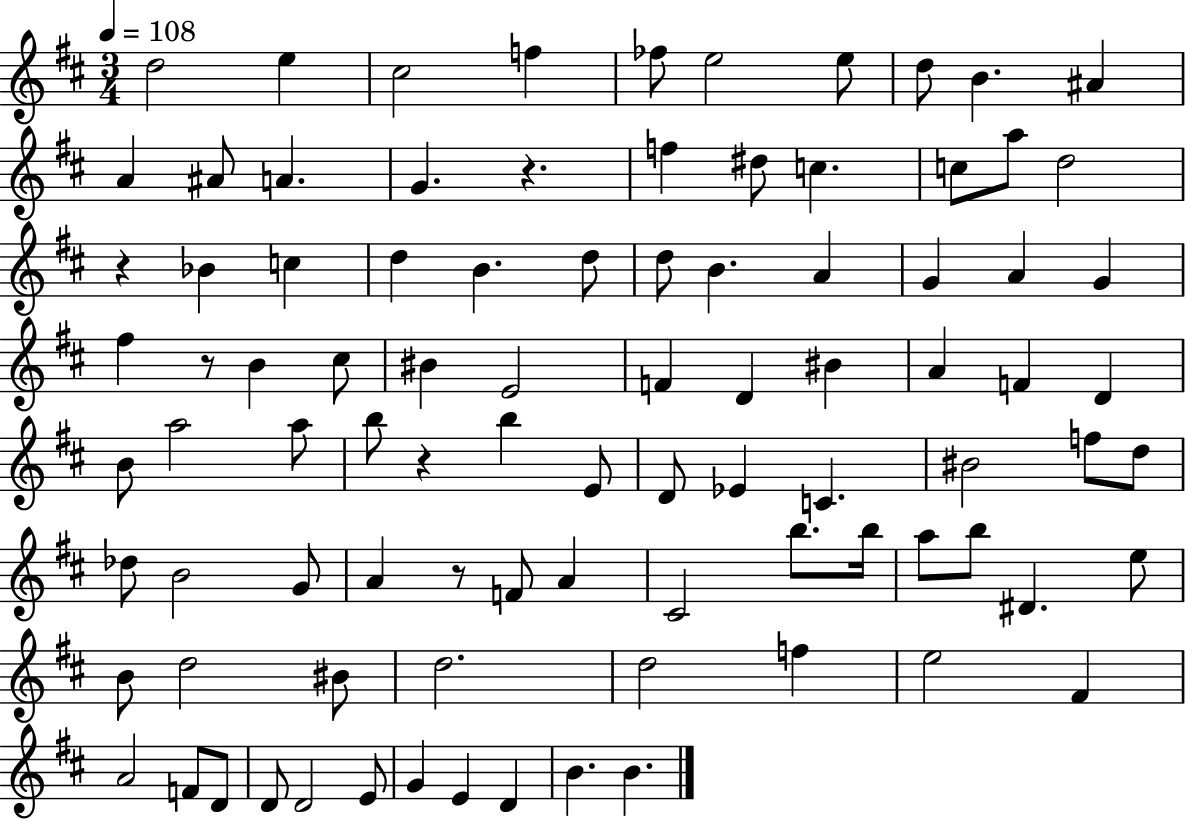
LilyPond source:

{
  \clef treble
  \numericTimeSignature
  \time 3/4
  \key d \major
  \tempo 4 = 108
  d''2 e''4 | cis''2 f''4 | fes''8 e''2 e''8 | d''8 b'4. ais'4 | \break a'4 ais'8 a'4. | g'4. r4. | f''4 dis''8 c''4. | c''8 a''8 d''2 | \break r4 bes'4 c''4 | d''4 b'4. d''8 | d''8 b'4. a'4 | g'4 a'4 g'4 | \break fis''4 r8 b'4 cis''8 | bis'4 e'2 | f'4 d'4 bis'4 | a'4 f'4 d'4 | \break b'8 a''2 a''8 | b''8 r4 b''4 e'8 | d'8 ees'4 c'4. | bis'2 f''8 d''8 | \break des''8 b'2 g'8 | a'4 r8 f'8 a'4 | cis'2 b''8. b''16 | a''8 b''8 dis'4. e''8 | \break b'8 d''2 bis'8 | d''2. | d''2 f''4 | e''2 fis'4 | \break a'2 f'8 d'8 | d'8 d'2 e'8 | g'4 e'4 d'4 | b'4. b'4. | \break \bar "|."
}